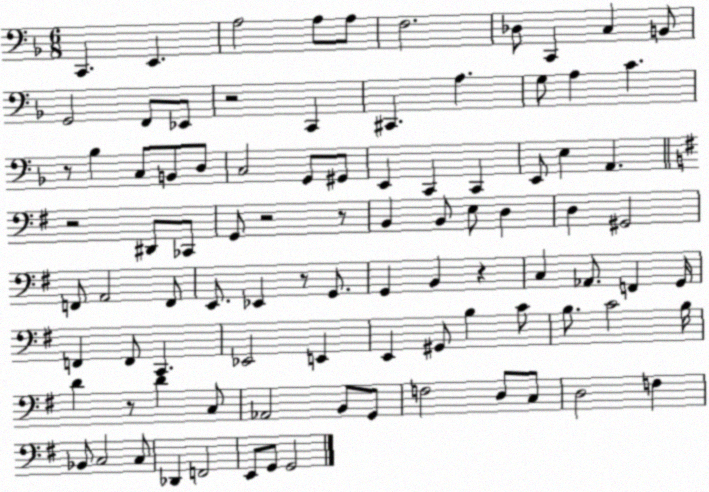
X:1
T:
M:6/8
L:1/8
K:F clef=bass
C,,3 E,,3 | A,4 A, A, | F,6 | _D, C,,2 C,2 =B,, |
G,,4 F,, _E,, | z4 C,,2 | ^C,,3 A,3 | G, A,2 C3 |
z B,2 C, =B,, D, | C,4 G,, ^G,, | E,,2 C,,2 C,,2 | E,, E,2 A,,3 ||
K:G clef=bass
z4 ^D,, _C,, | G,, z4 z | B,,2 B,, E, D,2 | D,2 ^G,,4 |
=F,, A,,4 =F,, | E,,3/2 _E,,2 z G,,3/2 | G,,2 B,,2 z2 | C,2 _A,,3/2 =F,,2 G,,/2 |
=F,,2 =F,, C,,3 | _E,,4 =E,,2 | E,,2 ^G,, B,2 C | B,3/2 C4 B,/2 |
D2 z D2 C, | _A,,4 B,, G,, | =F,4 D, C, | D,4 =F,2 |
_B,, C,4 C, | _D,,2 =F,,4 | E,, G,, G,,4 |]